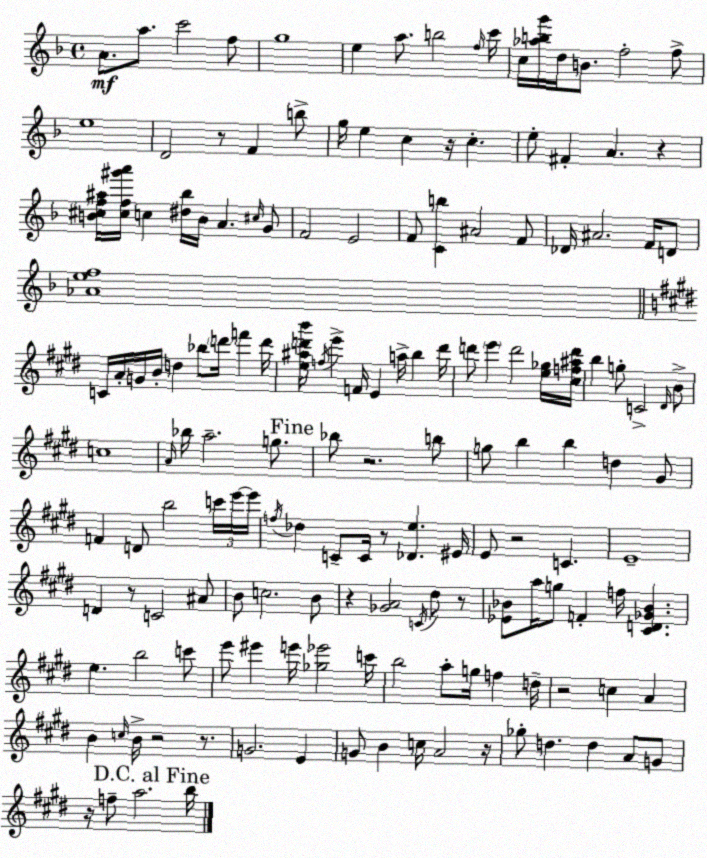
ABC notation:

X:1
T:
M:C
L:1/8
K:F
!mf!A3/2 a3/2 c'4 f | g8 | e2 a3/2 =b4 {f/2} c'/2 | c/2 [_a=bg']/2 d/2 =B3/2 .f4 !accent!f |
e8 | D4 z F2 !accent!=b | g/2 e2 c2 z/2 .c3 | .e .^F2 A3 z2 |
[=B^cf^a]/2 [^cf^g'=a']/2 =c2 [^d_b]/2 =B/2 =A3 {^c/2} =G | F4 E4 | F [C=b]2 ^A4 F | _D/2 ^A6 F/2 =D |
[_Aef]8 ||
K:E
=C/2 .A/2 =G/2 .B/2 =d2 _b =d'/2 =f'2 =d'/2 | [e^a=d'b']/2 {/=f/2} !accent!e'2 =F/2 E2 !accent!=a/2 b2 =d'/2 | =d' e'2 =d'4 [e_g]/2 [c=f^a=d']/2 | b2 .=g !accent!=C4 {D/2} !accent!B |
=c8 | {A/2} _b/2 !tenuto!a6 =g3/2 "^Fine"| _b z6 =b | =g b2 b2 =d2 ^G |
=F2 =D b4 (3=c'/2 e'/2- e'/2 | {/=f/2} _d2 !tenuto!=C =C/2 z [_De]3 ^E/2 | E z4 =C3 | !tenuto!E8 |
=D2 z =C4 ^A | B =c6 B | z2 [_GA]4 {/=C/2} d z | [_E_B] a/2 =g .=F2 =f/2 [C=D_G_B]3 |
e3 b4 =c' | e' ^e'2 =e'/2 [_g_e']4 =c'/2 | b4 .a =g/2 =f2 !tenuto!=d/2 | z4 =c2 A2 |
B2 {=c/2} !accent!B/2 z4 z3/2 | =G6 E2 | =G B2 =c/2 A4 z/2 | ._g =d3 =d2 A =G |
z/2 !tenuto!=f a6 b/2 "^D.C. al Fine"|]